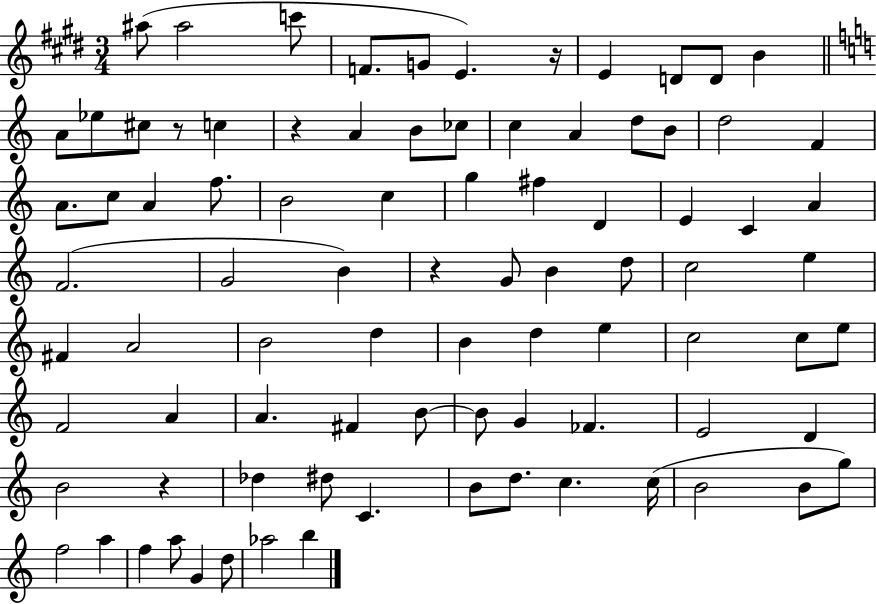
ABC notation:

X:1
T:
M:3/4
L:1/8
K:E
(^a ^a4 =c' | =F3/2 =G E3) z/2 | E2 =D =D B2 ||
K:Am
A _e ^c z =c2 | z2 A2 B _c | c2 A2 d B | d4 F2 |
A3/2 c A2 f3/2 | B4 c2 | g2 ^f2 D2 | E2 C2 A2 |
(F6 | G4 B2) | z2 G B2 d | c4 e2 |
^F2 A4 | B4 d2 | B2 d2 e2 | c4 c e |
F4 A2 | A3 ^F2 B- | B G2 _F3 | E4 D2 |
B4 z2 | _d2 ^d C3 | B d3/2 c3 (c/2 | B4 B g) |
f4 a2 | f2 a G2 d | _a4 b2 |]